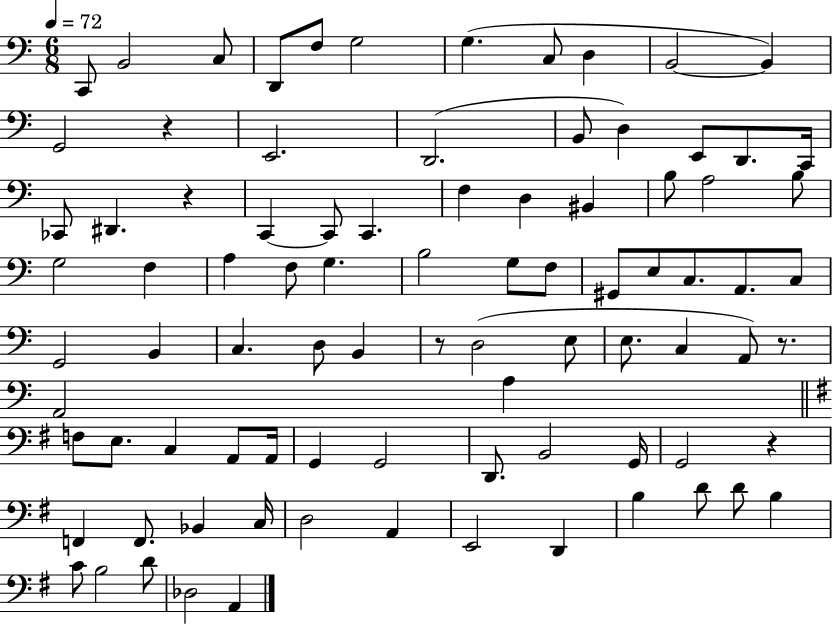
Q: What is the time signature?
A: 6/8